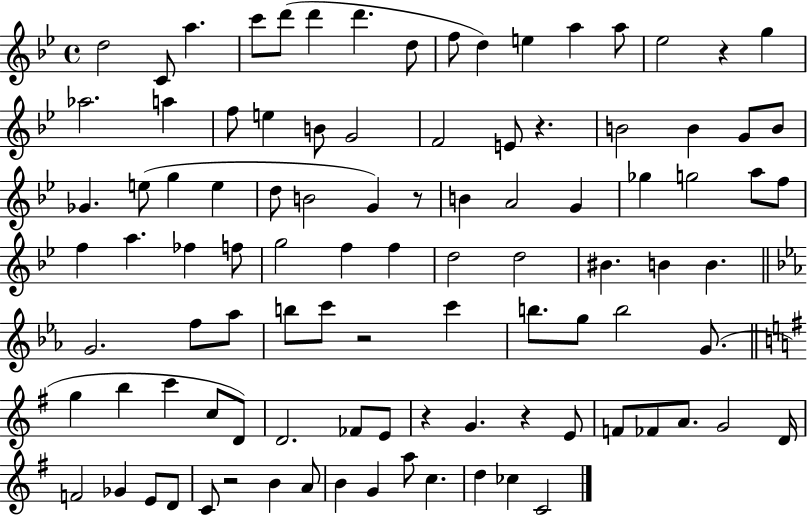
{
  \clef treble
  \time 4/4
  \defaultTimeSignature
  \key bes \major
  d''2 c'8 a''4. | c'''8 d'''8( d'''4 d'''4. d''8 | f''8 d''4) e''4 a''4 a''8 | ees''2 r4 g''4 | \break aes''2. a''4 | f''8 e''4 b'8 g'2 | f'2 e'8 r4. | b'2 b'4 g'8 b'8 | \break ges'4. e''8( g''4 e''4 | d''8 b'2 g'4) r8 | b'4 a'2 g'4 | ges''4 g''2 a''8 f''8 | \break f''4 a''4. fes''4 f''8 | g''2 f''4 f''4 | d''2 d''2 | bis'4. b'4 b'4. | \break \bar "||" \break \key ees \major g'2. f''8 aes''8 | b''8 c'''8 r2 c'''4 | b''8. g''8 b''2 g'8.( | \bar "||" \break \key g \major g''4 b''4 c'''4 c''8 d'8) | d'2. fes'8 e'8 | r4 g'4. r4 e'8 | f'8 fes'8 a'8. g'2 d'16 | \break f'2 ges'4 e'8 d'8 | c'8 r2 b'4 a'8 | b'4 g'4 a''8 c''4. | d''4 ces''4 c'2 | \break \bar "|."
}